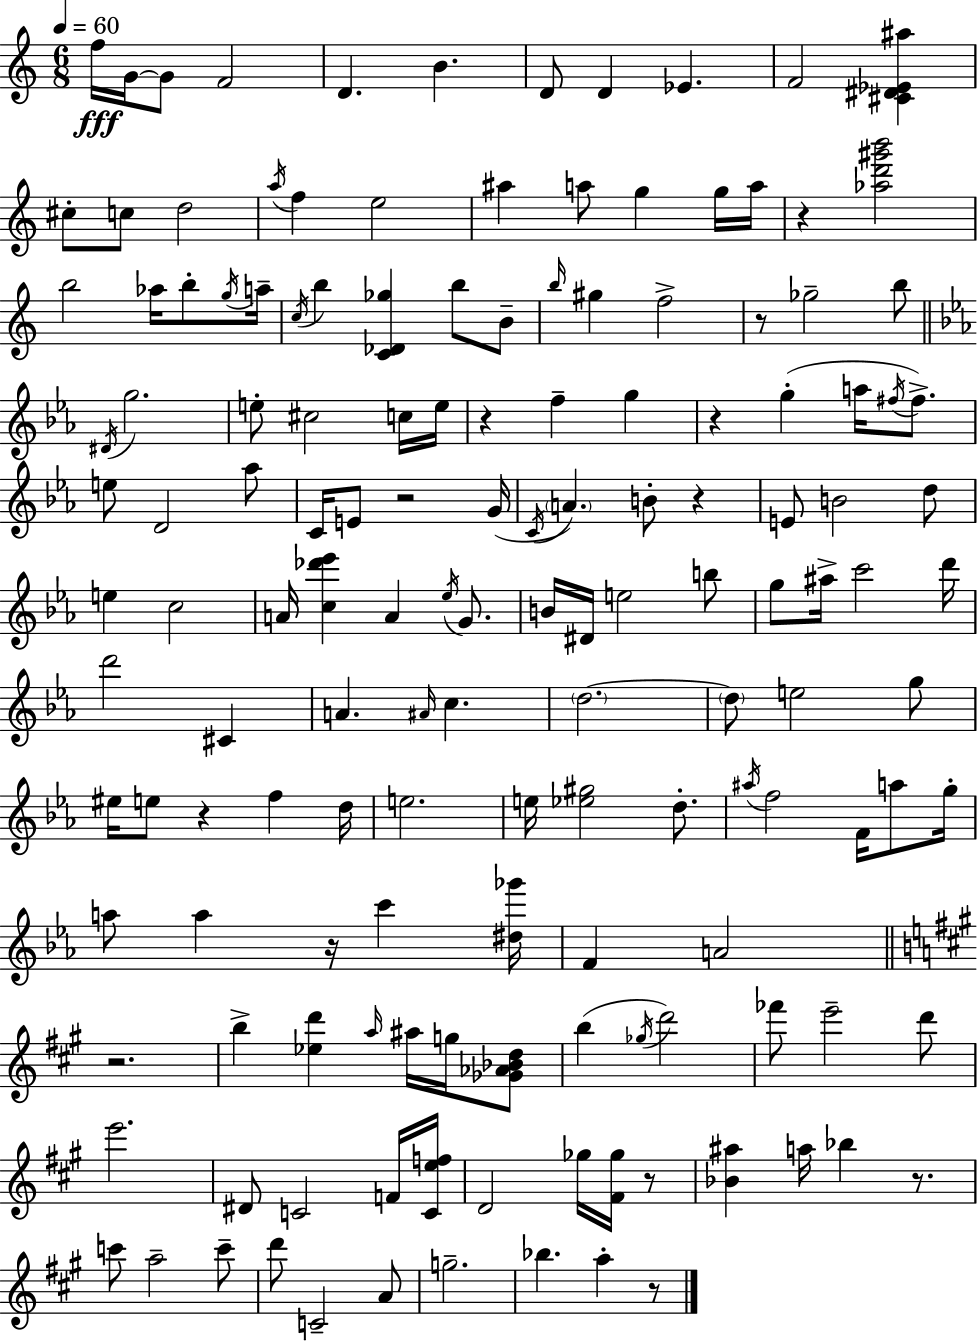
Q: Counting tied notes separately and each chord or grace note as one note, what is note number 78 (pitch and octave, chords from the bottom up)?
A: D6